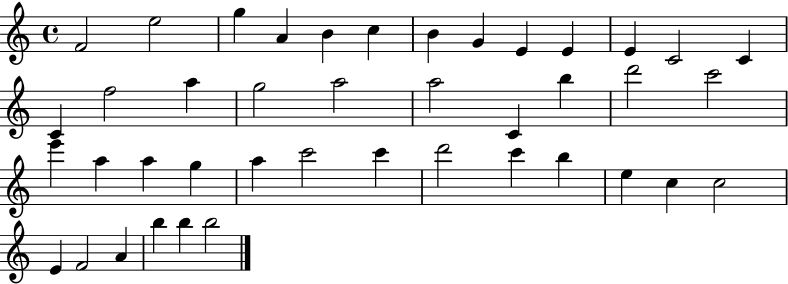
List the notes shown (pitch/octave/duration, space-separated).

F4/h E5/h G5/q A4/q B4/q C5/q B4/q G4/q E4/q E4/q E4/q C4/h C4/q C4/q F5/h A5/q G5/h A5/h A5/h C4/q B5/q D6/h C6/h E6/q A5/q A5/q G5/q A5/q C6/h C6/q D6/h C6/q B5/q E5/q C5/q C5/h E4/q F4/h A4/q B5/q B5/q B5/h